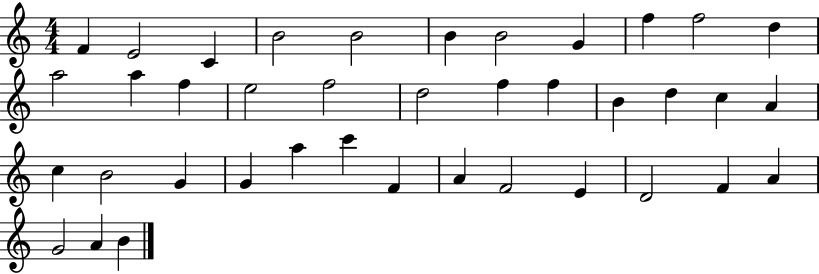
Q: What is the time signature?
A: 4/4